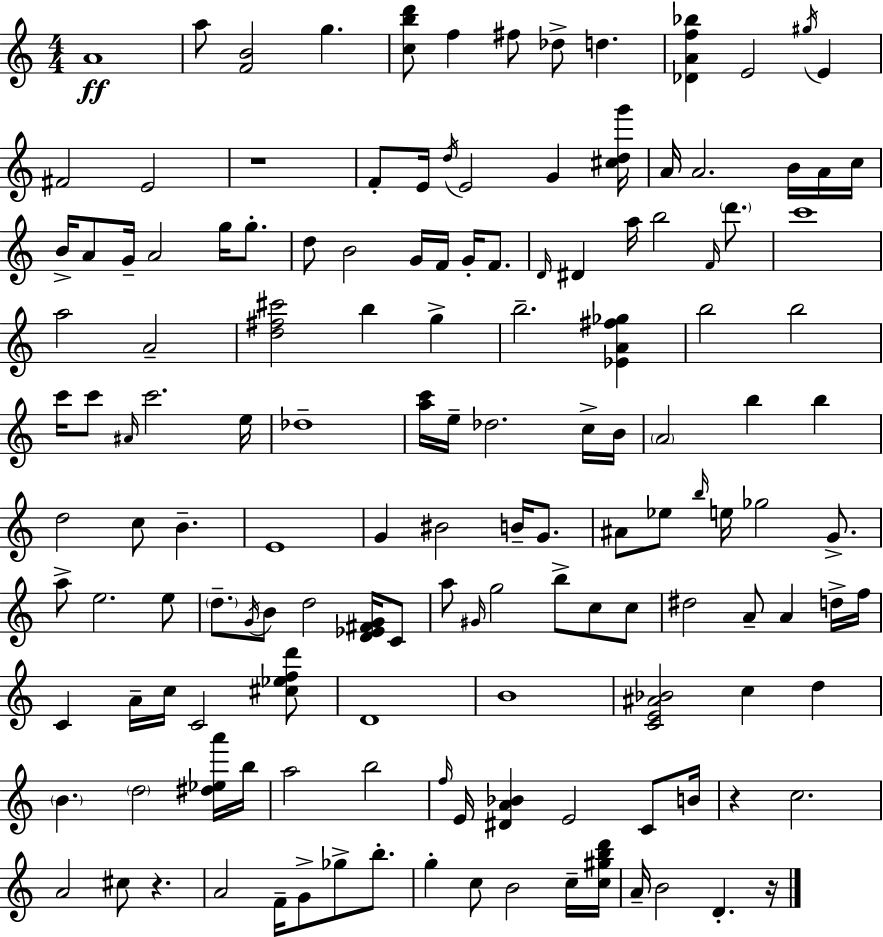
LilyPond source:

{
  \clef treble
  \numericTimeSignature
  \time 4/4
  \key a \minor
  a'1\ff | a''8 <f' b'>2 g''4. | <c'' b'' d'''>8 f''4 fis''8 des''8-> d''4. | <des' a' f'' bes''>4 e'2 \acciaccatura { gis''16 } e'4 | \break fis'2 e'2 | r1 | f'8-. e'16 \acciaccatura { d''16 } e'2 g'4 <cis'' d'' g'''>16 | a'16 a'2. b'16 a'16 c''16 | \break b'16-> a'8 g'16-- a'2 g''16 g''8.-. | d''8 b'2 g'16 f'16 g'16-. f'8. | \grace { d'16 } dis'4 a''16 b''2 \grace { f'16 } \parenthesize d'''8. | c'''1 | \break a''2 a'2-- | <d'' fis'' cis'''>2 b''4 g''4-> | b''2.-- <ees' a' fis'' ges''>4 | b''2 b''2 | \break c'''16 c'''8 \grace { ais'16 } c'''2. e''16 | des''1-- | <a'' c'''>16 e''16-- des''2. c''16-> b'16 | \parenthesize a'2 b''4 b''4 | \break d''2 c''8 b'4.-- | e'1 | g'4 bis'2 b'16-- g'8. | ais'8 ees''8 \grace { b''16 } e''16 ges''2 g'8.-> | \break a''8-> e''2. e''8 | \parenthesize d''8.-- \acciaccatura { g'16 } b'8 d''2 <d' ees' fis' g'>16 c'8 | a''8 \grace { gis'16 } g''2 b''8-> c''8 c''8 | dis''2 a'8-- a'4 d''16-> f''16 | \break c'4 a'16-- c''16 c'2 <cis'' ees'' f'' d'''>8 | d'1 | b'1 | <c' e' ais' bes'>2 c''4 d''4 | \break \parenthesize b'4. \parenthesize d''2 <dis'' ees'' a'''>16 b''16 | a''2 b''2 | \grace { f''16 } e'16 <dis' a' bes'>4 e'2 c'8 b'16 | r4 c''2. | \break a'2 cis''8 r4. | a'2 f'16-- g'8-> ges''8-> b''8.-. | g''4-. c''8 b'2 c''16-- <c'' gis'' b'' d'''>16 | a'16-- b'2 d'4.-. r16 | \break \bar "|."
}